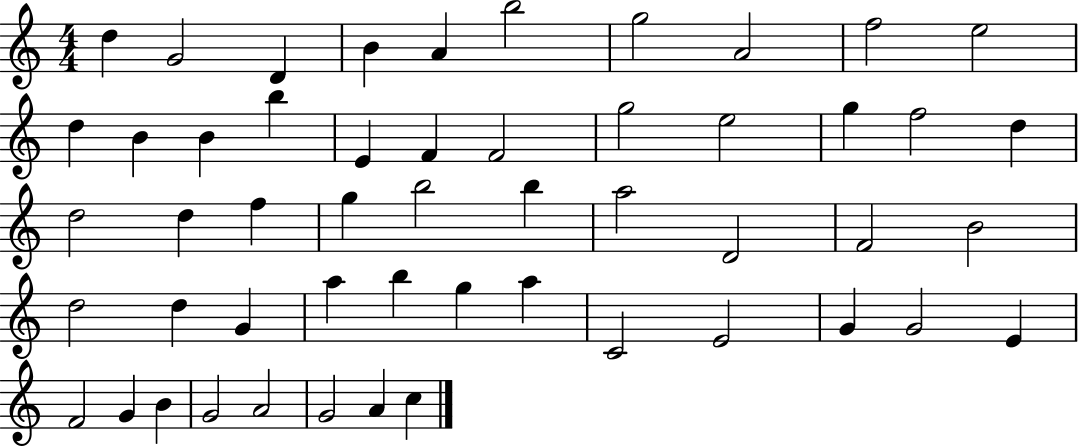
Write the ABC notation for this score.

X:1
T:
M:4/4
L:1/8
K:C
d2 G4 D2 | B2 A2 b4 | g4 A4 | f4 e4 |
d2 B2 B2 b2 | E2 F2 F4 | g4 e4 | g2 f4 d2 |
d4 d2 f2 | g2 b4 b2 | a4 D4 | F4 B4 |
d4 d2 G2 | a2 b2 g2 a2 | C4 E4 | G2 G4 E2 |
F4 G2 B2 | G4 A4 | G4 A2 c2 |]